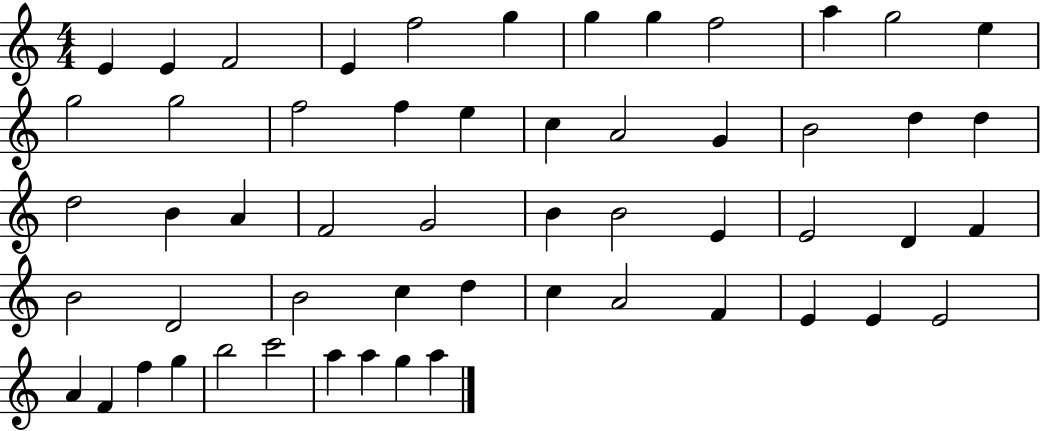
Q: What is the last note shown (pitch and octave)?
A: A5